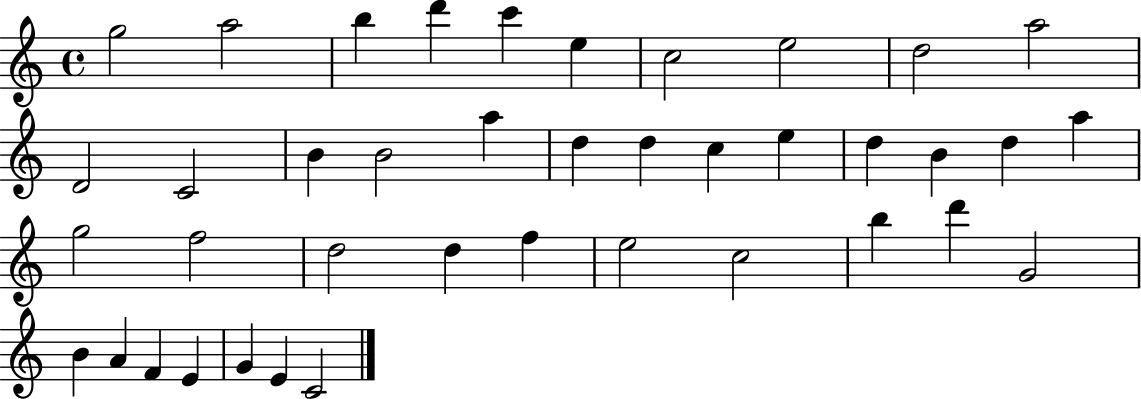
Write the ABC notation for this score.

X:1
T:
M:C
L:1/8
K:C
g4 a4 | b2 d'2 c'2 e2 | c4 e4 | d4 a4 |
D4 C4 | B2 B4 a2 | d2 d2 c2 e2 | d2 B2 d2 a2 |
g4 f4 | d4 d2 f2 | e4 c4 | b2 d'2 G4 |
B2 A2 F2 E2 | G2 E2 C4 |]